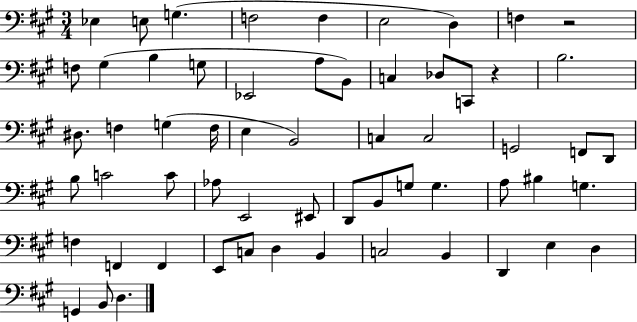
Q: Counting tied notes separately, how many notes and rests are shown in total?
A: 60